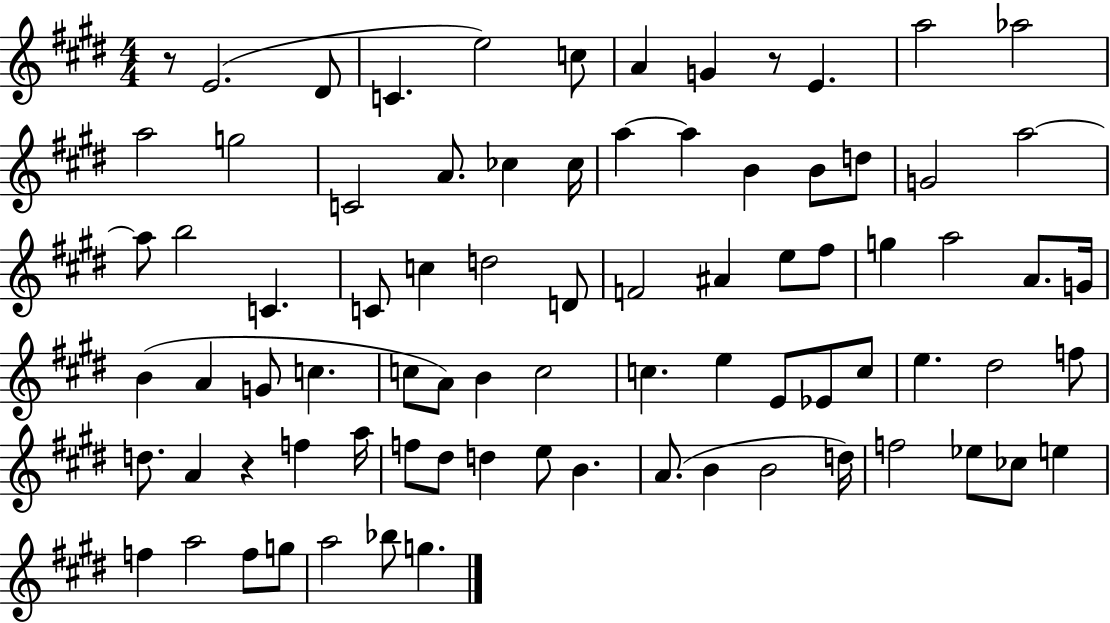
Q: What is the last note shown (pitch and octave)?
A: G5